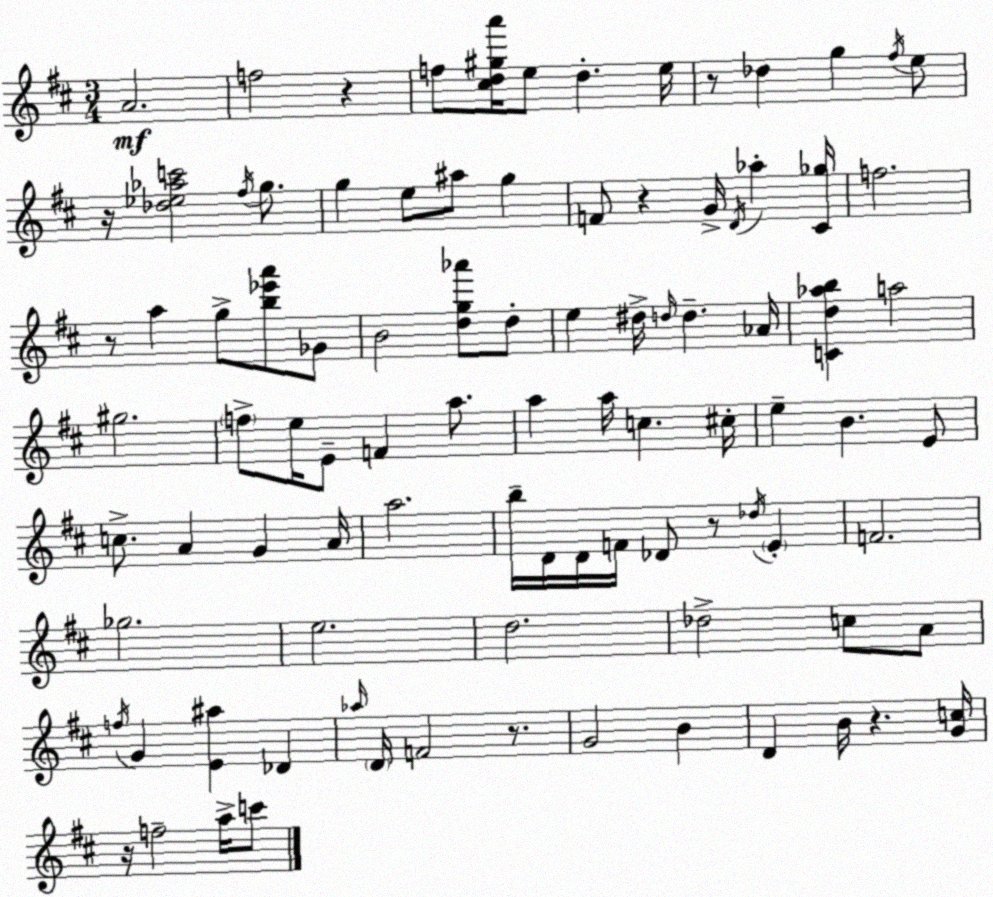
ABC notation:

X:1
T:
M:3/4
L:1/8
K:D
!mf!A6 | =f4 z2 | =f [cd^ga']/2 e .d3 e/2 | z _d2 g2 {/f/2} e |
z/2 [_d_e_a=c']4 {/f/2} g3/2 | g2 e ^a g2 | =F z2 !accent!G/2 {/D/2} ._a2 [C_g]/2 | =f6 |
z a2 !accent!g [b_e'a'] _G | B4 [dg_a'] .d | e2 !accent!^d/2 {=d/2} !tenuto!=d3 _A/2 | [=Cd_ab]2 =a4 |
^g6 | !accent!=f e/2 !tenuto!E =F2 a3/2 | a2 a/2 =c3 .^c/2 | !tenuto!e2 B3 E |
!accent!=c3/2 A2 G2 A/2 | a6 | !tenuto!b/2 D/2 D/2 =F/2 _D z {/_d/2} .E2 | =F6 |
_g6 | e6 | d6 | !accent!_d4 =c A |
{/=f/2} G2 [E^a]2 _D2 | {_a/2} D/2 =F4 z3/2 | G4 B2 | D2 B/2 z3 [G=c]/2 |
z/2 !tenuto!=f4 !accent!a/2 =c' |]